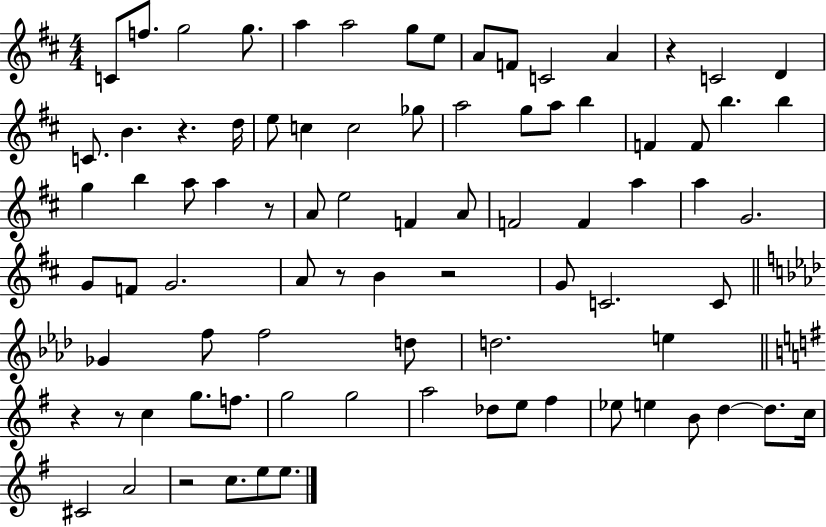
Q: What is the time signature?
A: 4/4